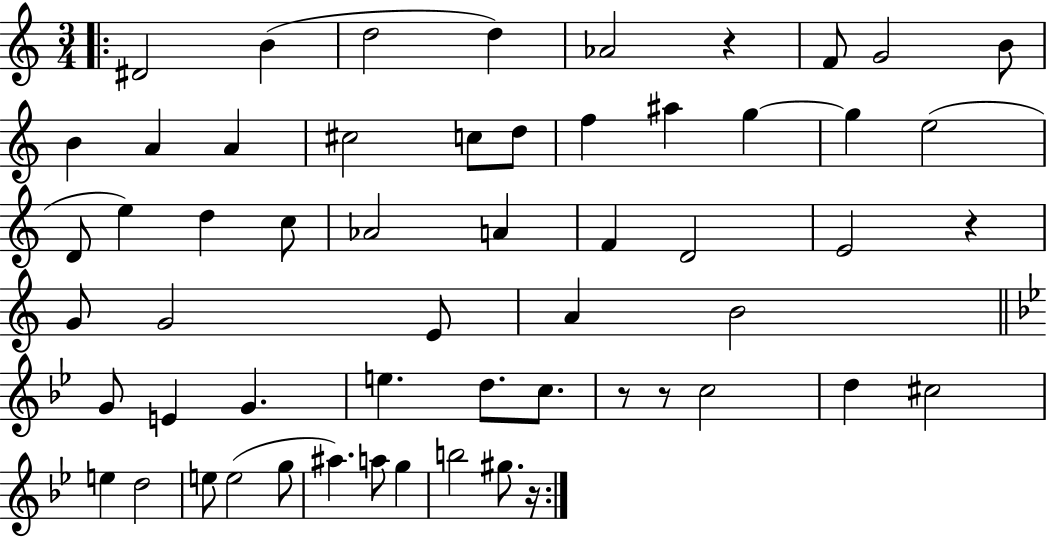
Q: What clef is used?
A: treble